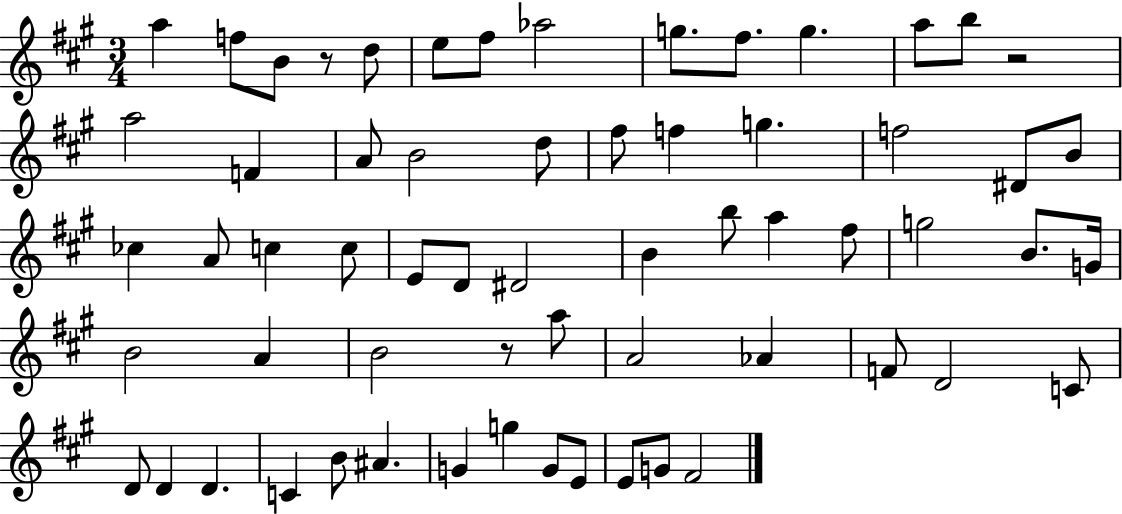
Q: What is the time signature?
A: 3/4